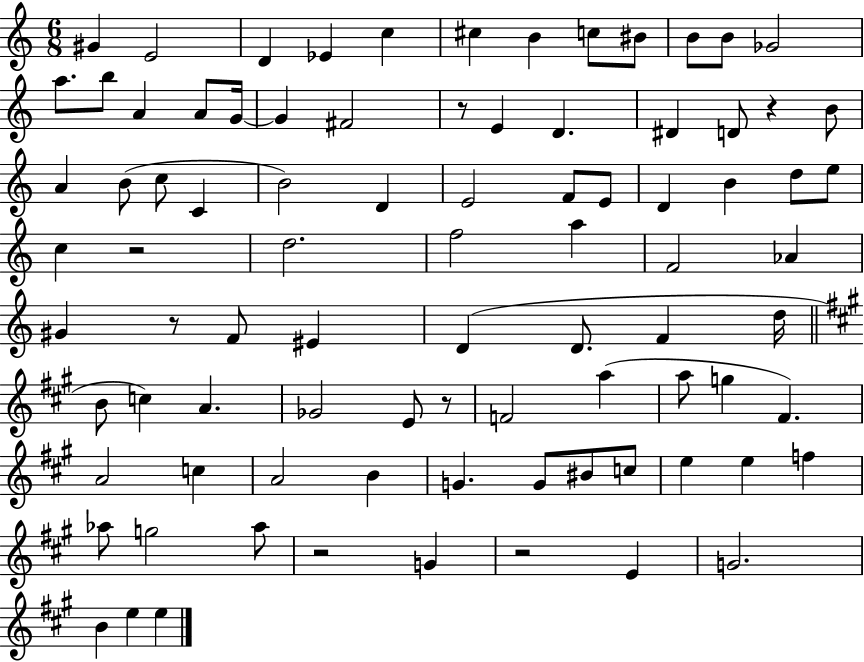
X:1
T:
M:6/8
L:1/8
K:C
^G2 E4 | D2 _E2 c2 | ^c2 B2 =c ^B | B B _G4 |
a3/2 b A2 A G/2- | G2 ^F4 | z E2 D3 | ^D2 =D z2 B |
A2 (B c C2 | B4) D2 | E4 F E | D2 B2 d e |
c2 z4 | d6 | f4 a2 | F4 _A2 |
^G2 z F ^E2 | (D2 D3/2 F2 d/2 ||
K:A
B =c2) A3 | _G4 E z | =F4 (a2 | a =g2 F3) |
A4 =c2 | A4 B2 | =G3 =G ^B =c | e2 e2 =f2 |
_a =g4 _a | z4 =G2 | z4 E2 | =G6 |
B2 e2 e2 |]